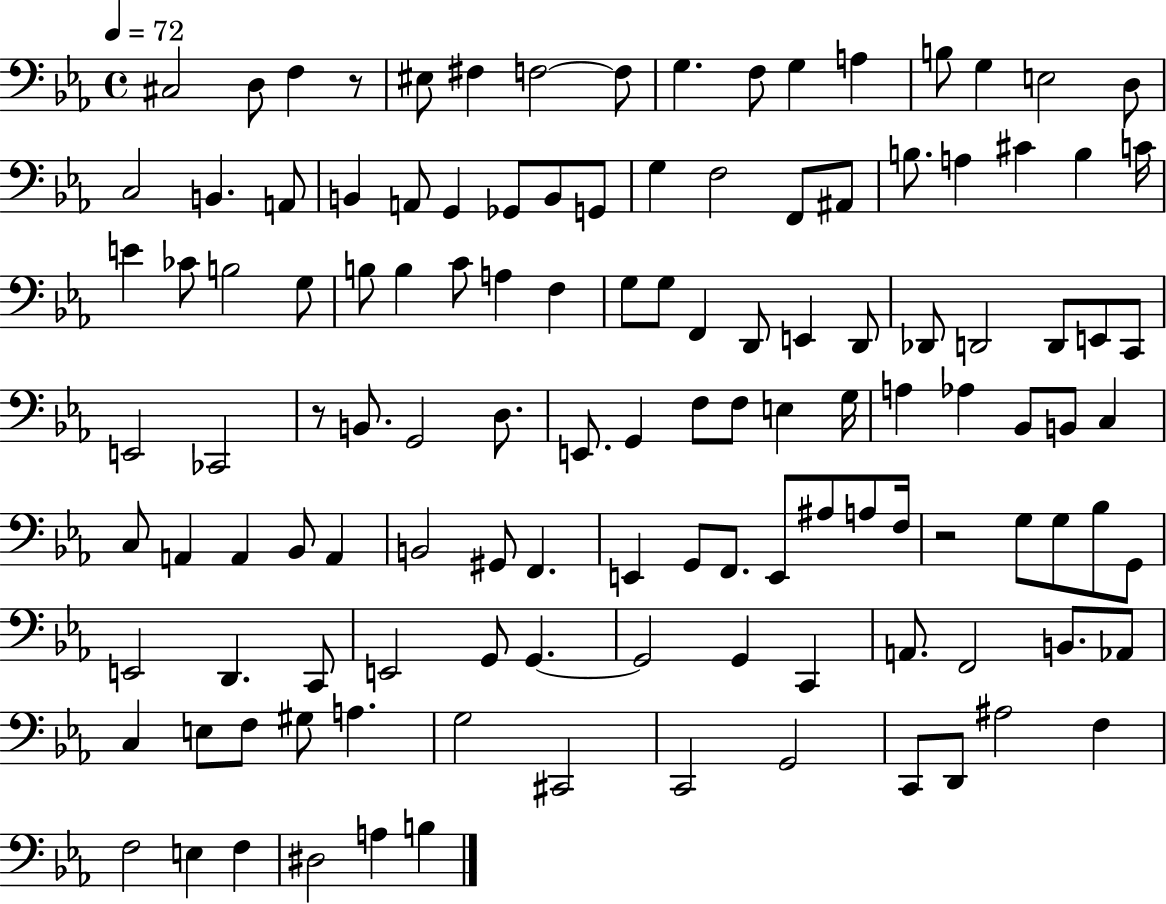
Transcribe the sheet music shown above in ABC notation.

X:1
T:
M:C
L:1/8
Q:1/4=72
K:Eb clef=bass
^C,4 D, F,2 z | ^E, ^F,2 =F,4- =F, | G,3 F, G,2 =A,2 | =B, G,2 =E,4 D, |
C,4 =B,,3 =A,, | =B,,2 =A,, G,,2 _G,, =B,, =G,, | G,2 F,4 F,, ^A,, | =B,3/2 =A,2 ^C2 =B,2 =C/2 |
=E2 _C =B,4 G, | =B, =B,2 C =A,2 F,2 | G, G, F,,2 D,, =E,,2 D,, | _D,, =D,,4 =D,, =E,, C,, |
=E,,4 _C,,4 | z =B,,3/2 G,,4 D,3/2 | =E,,3/2 G,,2 F, F, =E,2 G,/2 | =A,2 _A,2 B,, =B,, C,2 |
C, =A,,2 =A,,2 B,, =A,,2 | =B,,4 ^G,, F,,3 | =E,,2 G,, F,,3/2 =E,, ^A, =A, F,/2 | z4 G, G, B, G,, |
=E,,4 D,,3 C,, | =E,,4 G,, G,,3- | G,,4 G,,2 C,,2 | =A,,3/2 F,,4 =B,,3/2 _A,, |
C,2 =E, F, ^G, =A,3 | G,4 ^C,,4 | C,,4 G,,4 | C,, D,, ^A,4 F,2 |
F,4 =E,2 F,2 | ^D,4 =A,2 =B,2 |]